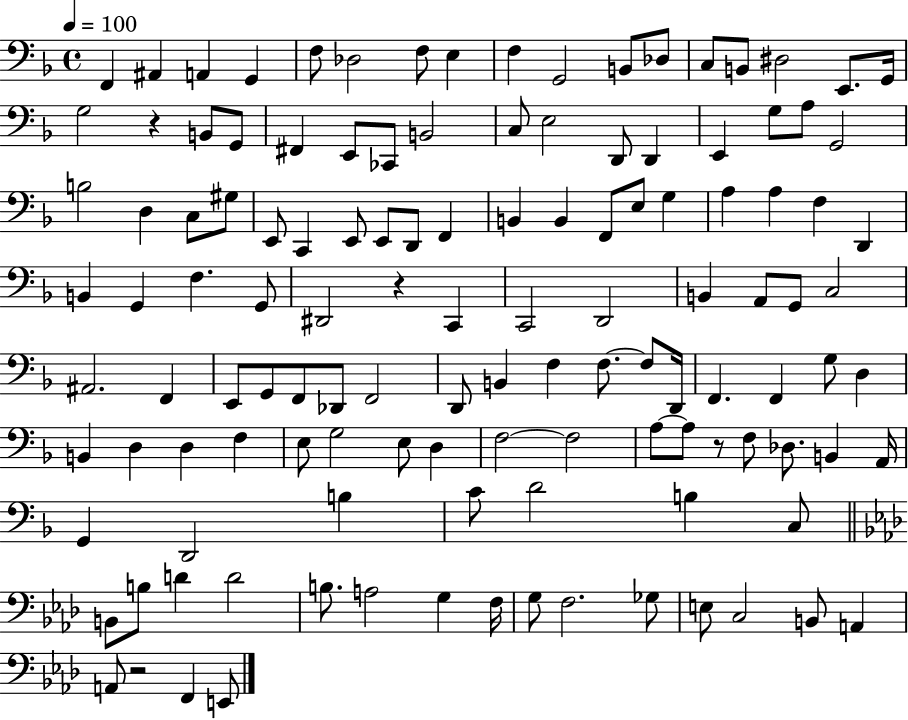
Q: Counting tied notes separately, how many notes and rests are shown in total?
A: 125